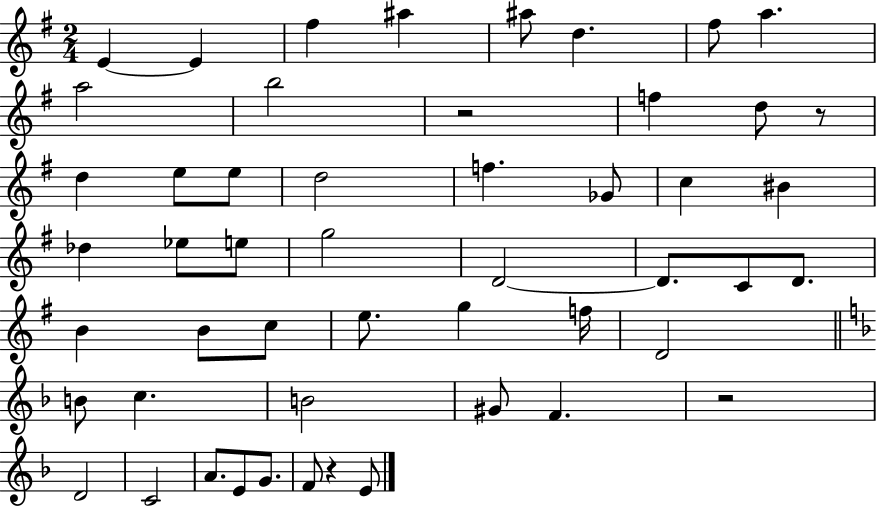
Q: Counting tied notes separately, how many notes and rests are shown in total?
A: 51